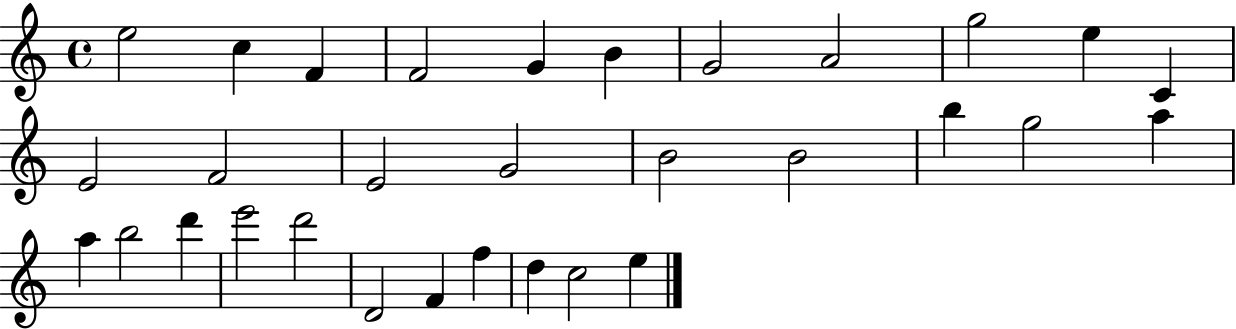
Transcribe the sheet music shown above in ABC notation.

X:1
T:
M:C
L:1/8
K:C
e4 c2 F2 | F4 G2 B2 | G4 A4 | g4 e2 C2 |
E4 F4 | E4 G4 | B4 B4 | b2 g4 a2 |
a2 b4 d'2 | e'4 d'4 | D4 F2 f2 | d2 c4 e2 |]